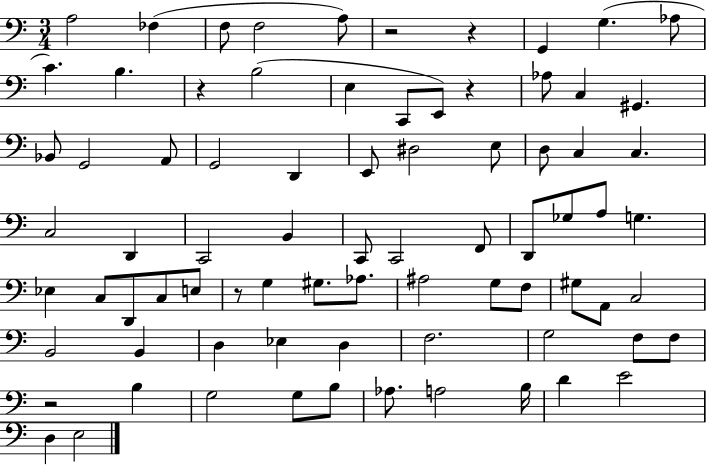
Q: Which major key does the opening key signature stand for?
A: C major